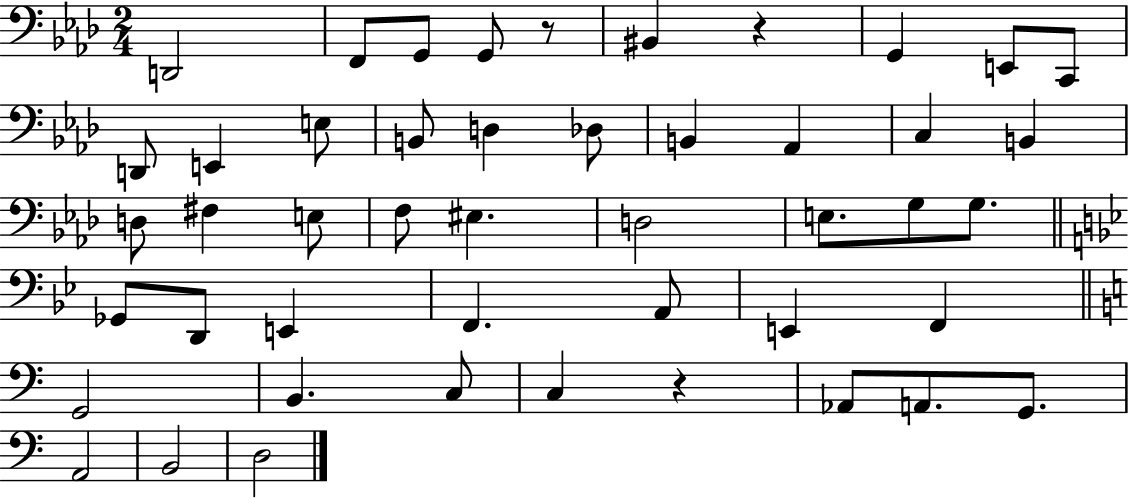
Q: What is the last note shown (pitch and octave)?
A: D3